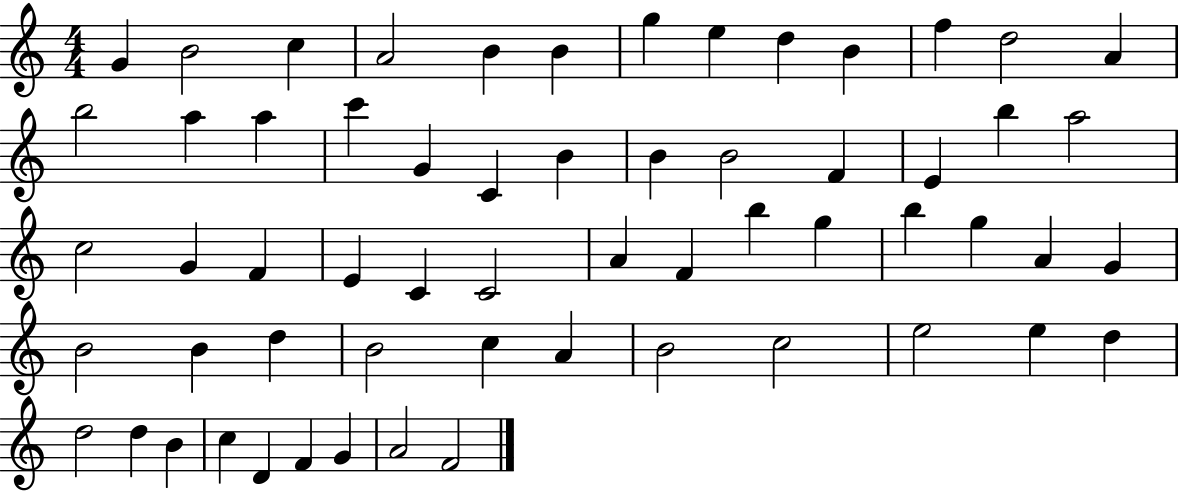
{
  \clef treble
  \numericTimeSignature
  \time 4/4
  \key c \major
  g'4 b'2 c''4 | a'2 b'4 b'4 | g''4 e''4 d''4 b'4 | f''4 d''2 a'4 | \break b''2 a''4 a''4 | c'''4 g'4 c'4 b'4 | b'4 b'2 f'4 | e'4 b''4 a''2 | \break c''2 g'4 f'4 | e'4 c'4 c'2 | a'4 f'4 b''4 g''4 | b''4 g''4 a'4 g'4 | \break b'2 b'4 d''4 | b'2 c''4 a'4 | b'2 c''2 | e''2 e''4 d''4 | \break d''2 d''4 b'4 | c''4 d'4 f'4 g'4 | a'2 f'2 | \bar "|."
}